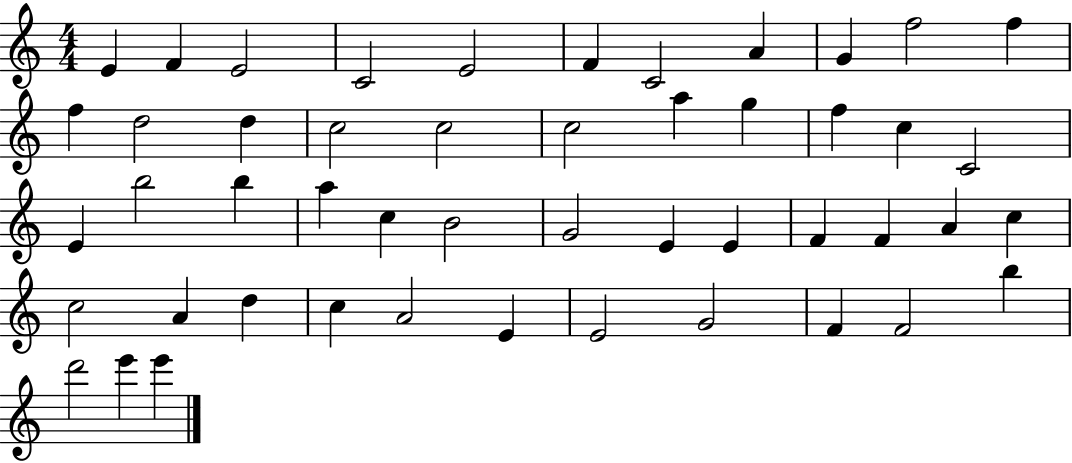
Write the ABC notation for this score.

X:1
T:
M:4/4
L:1/8
K:C
E2 F2 E4 | C4 E4 | F2 C4 A2 | G2 f4 f2 |
f2 d4 d2 | c4 c4 | c4 a2 g2 | f2 c2 C4 |
E2 b4 b2 | a2 c2 B4 | G4 E2 E2 | F2 F2 A2 c2 |
c4 A2 d2 | c2 A4 E2 | E4 G4 | F2 F4 b2 |
d'4 e'2 e'2 |]